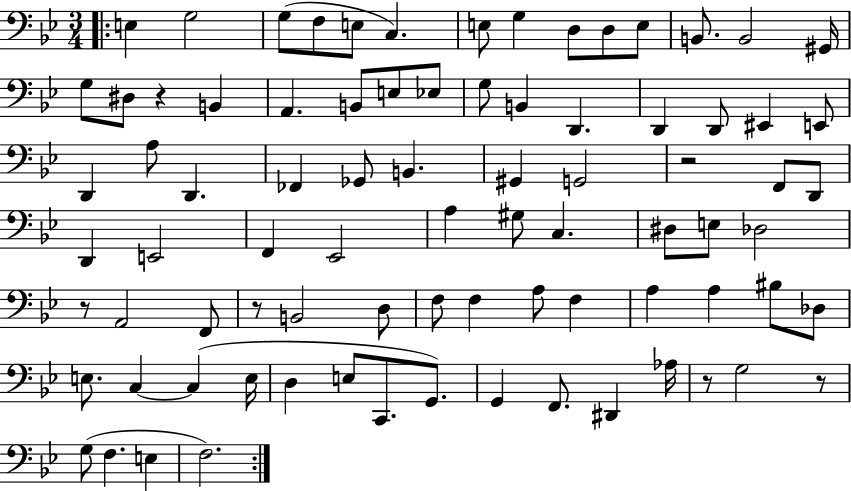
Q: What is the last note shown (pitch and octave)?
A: F3